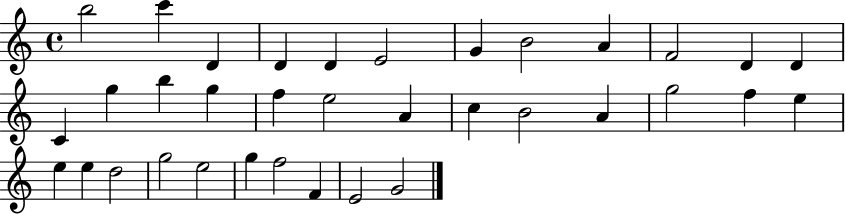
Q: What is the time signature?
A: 4/4